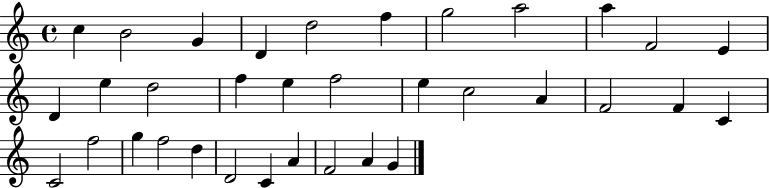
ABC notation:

X:1
T:
M:C
L:1/8
K:C
c2 B4 G2 | D2 d4 f2 | g4 a4 | a2 F4 E2 |
D2 e2 d4 | f2 e2 f4 | e2 c4 A2 | F4 F2 C2 |
C4 f4 | g2 f4 d2 | D4 C2 A2 | F4 A2 G2 |]